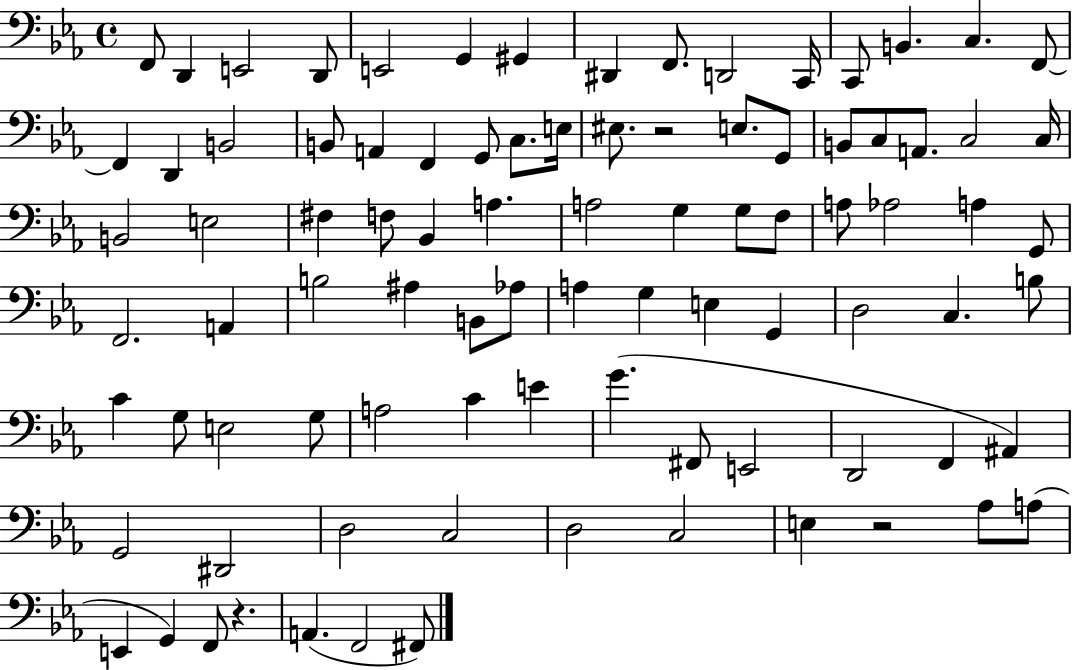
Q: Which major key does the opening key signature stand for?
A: Eb major